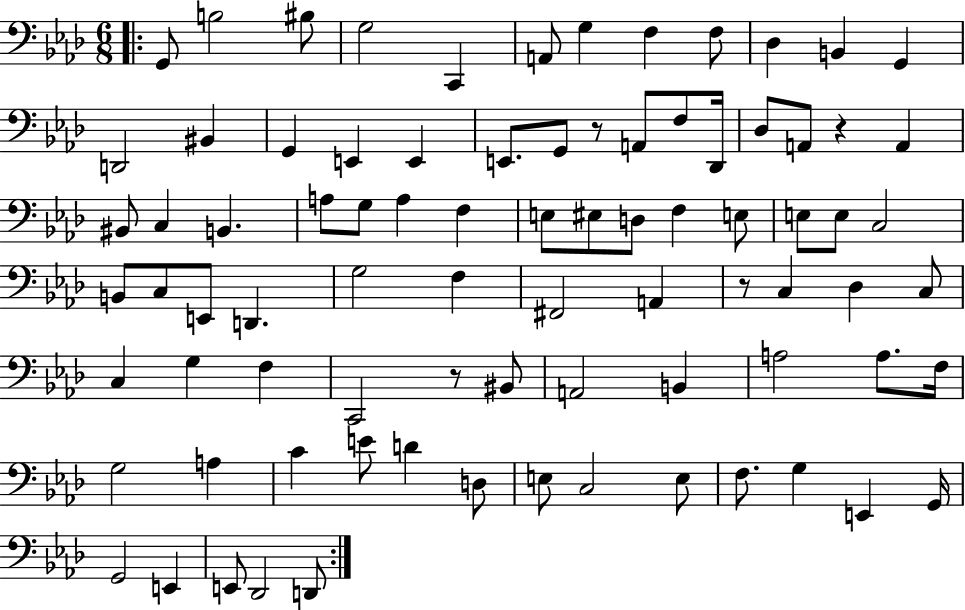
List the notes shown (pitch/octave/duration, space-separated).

G2/e B3/h B#3/e G3/h C2/q A2/e G3/q F3/q F3/e Db3/q B2/q G2/q D2/h B#2/q G2/q E2/q E2/q E2/e. G2/e R/e A2/e F3/e Db2/s Db3/e A2/e R/q A2/q B#2/e C3/q B2/q. A3/e G3/e A3/q F3/q E3/e E#3/e D3/e F3/q E3/e E3/e E3/e C3/h B2/e C3/e E2/e D2/q. G3/h F3/q F#2/h A2/q R/e C3/q Db3/q C3/e C3/q G3/q F3/q C2/h R/e B#2/e A2/h B2/q A3/h A3/e. F3/s G3/h A3/q C4/q E4/e D4/q D3/e E3/e C3/h E3/e F3/e. G3/q E2/q G2/s G2/h E2/q E2/e Db2/h D2/e